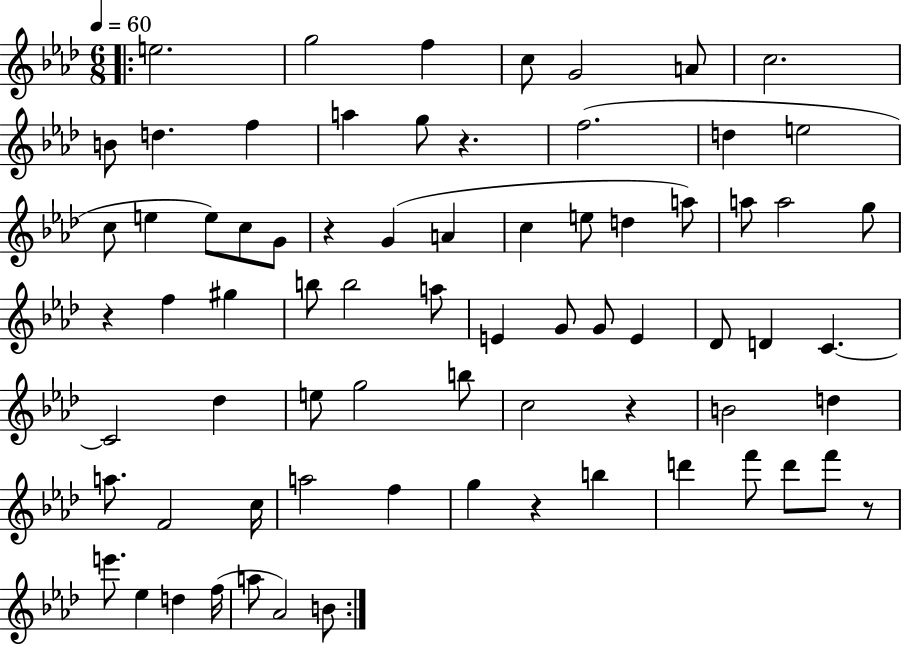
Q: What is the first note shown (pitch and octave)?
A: E5